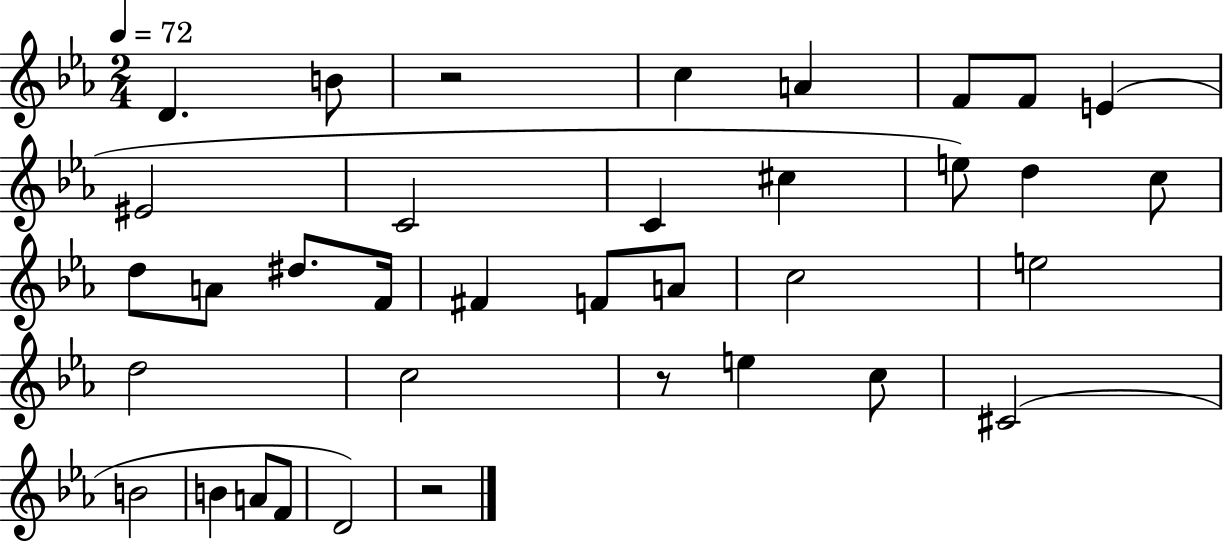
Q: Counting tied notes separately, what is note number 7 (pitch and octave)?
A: E4